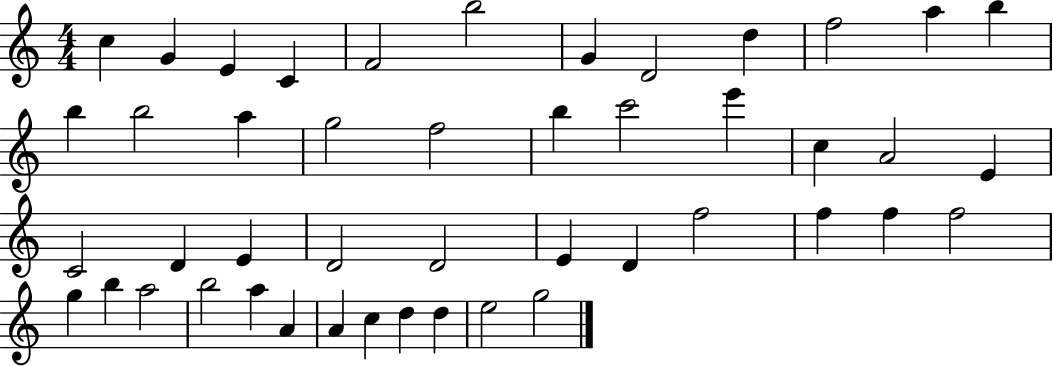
C5/q G4/q E4/q C4/q F4/h B5/h G4/q D4/h D5/q F5/h A5/q B5/q B5/q B5/h A5/q G5/h F5/h B5/q C6/h E6/q C5/q A4/h E4/q C4/h D4/q E4/q D4/h D4/h E4/q D4/q F5/h F5/q F5/q F5/h G5/q B5/q A5/h B5/h A5/q A4/q A4/q C5/q D5/q D5/q E5/h G5/h